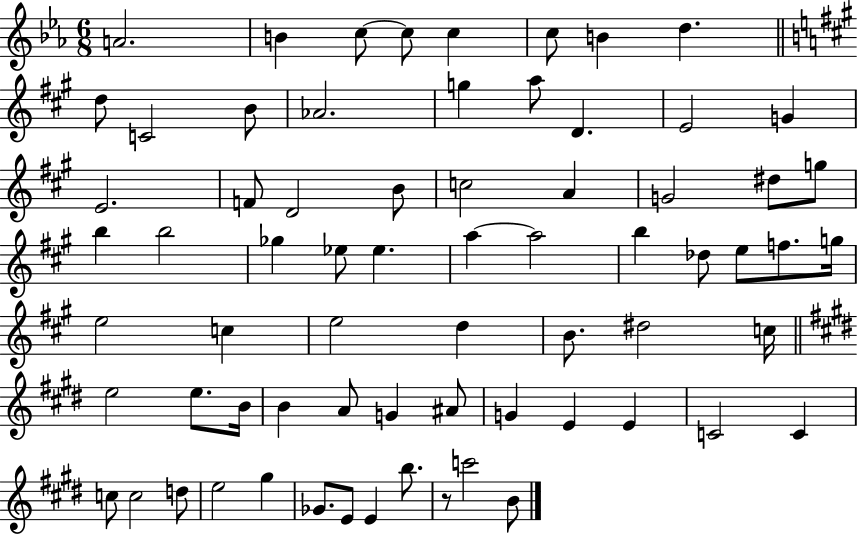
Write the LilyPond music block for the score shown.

{
  \clef treble
  \numericTimeSignature
  \time 6/8
  \key ees \major
  a'2. | b'4 c''8~ c''8 c''4 | c''8 b'4 d''4. | \bar "||" \break \key a \major d''8 c'2 b'8 | aes'2. | g''4 a''8 d'4. | e'2 g'4 | \break e'2. | f'8 d'2 b'8 | c''2 a'4 | g'2 dis''8 g''8 | \break b''4 b''2 | ges''4 ees''8 ees''4. | a''4~ a''2 | b''4 des''8 e''8 f''8. g''16 | \break e''2 c''4 | e''2 d''4 | b'8. dis''2 c''16 | \bar "||" \break \key e \major e''2 e''8. b'16 | b'4 a'8 g'4 ais'8 | g'4 e'4 e'4 | c'2 c'4 | \break c''8 c''2 d''8 | e''2 gis''4 | ges'8. e'8 e'4 b''8. | r8 c'''2 b'8 | \break \bar "|."
}